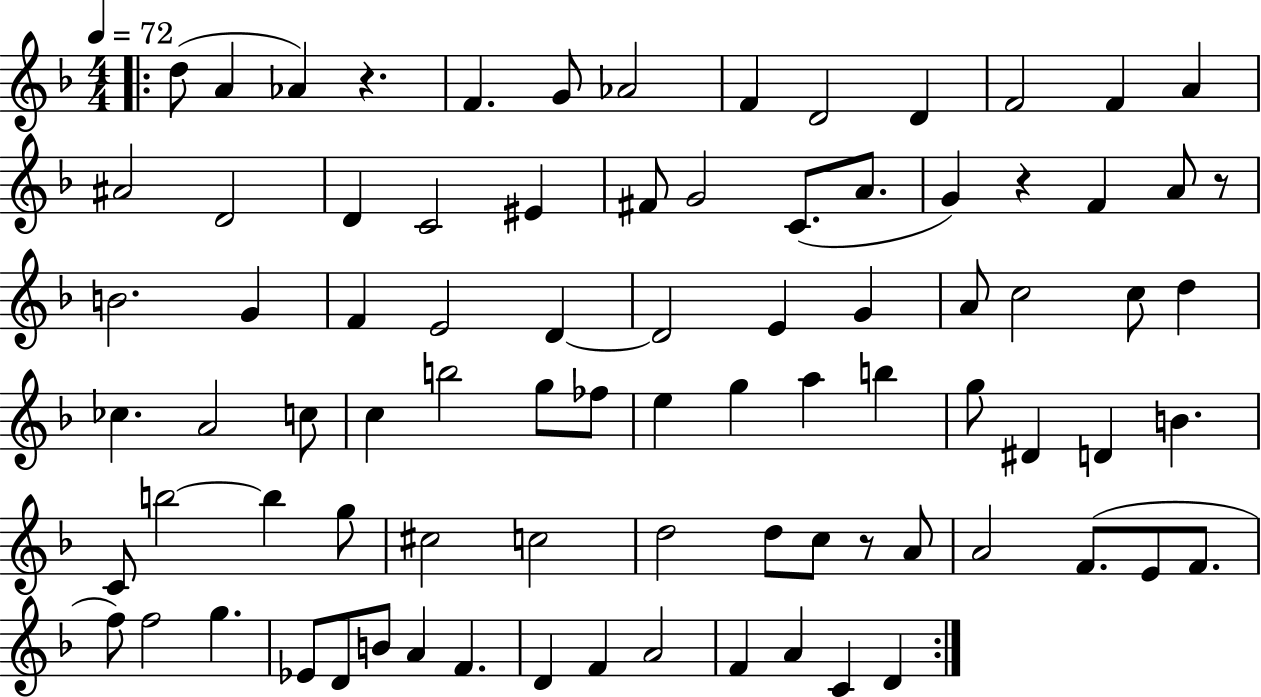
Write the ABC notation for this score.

X:1
T:
M:4/4
L:1/8
Q:1/4=72
K:F
|: (d A2 _A2) z3 | F3 G _A4 | F2 D4 D2 | F4 F2 A2 |
^A4 D4 | D2 C4 ^E2 | ^F G4 (C3/2 A3/2 | G2) z2 F2 A z |
=B6 G2 | F2 E4 D2- | D4 E2 G2 | A c4 c d2 |
_c3 A4 =c | c2 =b4 g _f | e2 g2 a2 =b2 | g ^D2 =D2 =B3 |
C =b4- =b2 g | ^c4 =c4 | d4 d c z A | A4 (F3/2 E F3/2 |
f) f4 g3 | _E D =B A2 F3 | D2 F2 A4 | F2 A2 C2 D2 :|